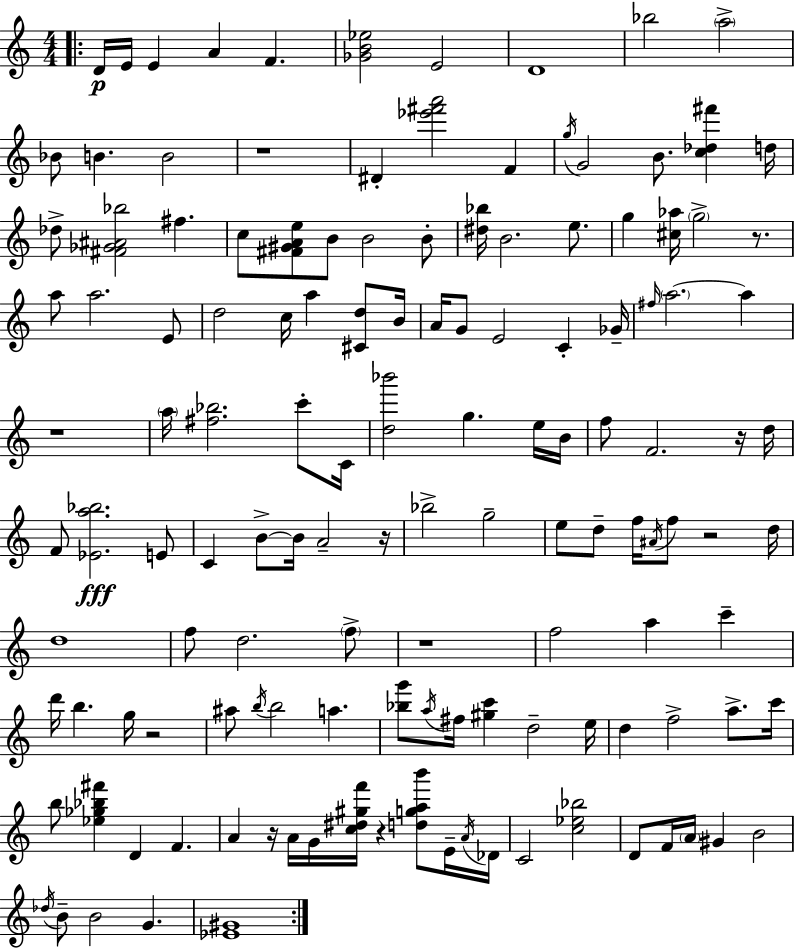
D4/s E4/s E4/q A4/q F4/q. [Gb4,B4,Eb5]/h E4/h D4/w Bb5/h A5/h Bb4/e B4/q. B4/h R/w D#4/q [Eb6,F#6,A6]/h F4/q {G5/s} G4/h B4/e. [C5,Db5,F#6]/q D5/s Db5/e [F#4,Gb4,A#4,Bb5]/h F#5/q. C5/e [F#4,G#4,A4,E5]/e B4/e B4/h B4/e [D#5,Bb5]/s B4/h. E5/e. G5/q [C#5,Ab5]/s G5/h R/e. A5/e A5/h. E4/e D5/h C5/s A5/q [C#4,D5]/e B4/s A4/s G4/e E4/h C4/q Gb4/s {F#5/s} A5/h. A5/q R/w A5/s [F#5,Bb5]/h. C6/e C4/s [D5,Bb6]/h G5/q. E5/s B4/s F5/e F4/h. R/s D5/s F4/e [Eb4,A5,Bb5]/h. E4/e C4/q B4/e B4/s A4/h R/s Bb5/h G5/h E5/e D5/e F5/s {A#4/s} F5/e R/h D5/s D5/w F5/e D5/h. F5/e R/w F5/h A5/q C6/q D6/s B5/q. G5/s R/h A#5/e {B5/s} B5/h A5/q. [Bb5,G6]/e {A5/s} F#5/s [G#5,C6]/q D5/h E5/s D5/q F5/h A5/e. C6/s B5/e [Eb5,Gb5,Bb5,F#6]/q D4/q F4/q. A4/q R/s A4/s G4/s [C5,D#5,G#5,F6]/s R/q [D5,G5,A5,B6]/e E4/s {A4/s} Db4/s C4/h [C5,Eb5,Bb5]/h D4/e F4/s A4/s G#4/q B4/h {Db5/s} B4/e B4/h G4/q. [Eb4,G#4]/w